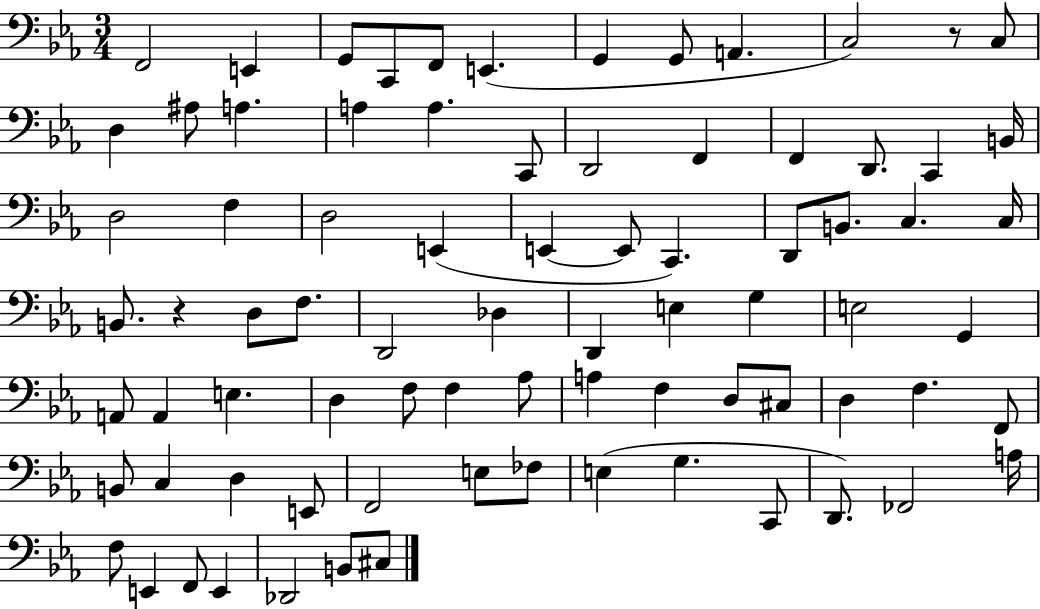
{
  \clef bass
  \numericTimeSignature
  \time 3/4
  \key ees \major
  f,2 e,4 | g,8 c,8 f,8 e,4.( | g,4 g,8 a,4. | c2) r8 c8 | \break d4 ais8 a4. | a4 a4. c,8 | d,2 f,4 | f,4 d,8. c,4 b,16 | \break d2 f4 | d2 e,4( | e,4~ e,8 c,4.) | d,8 b,8. c4. c16 | \break b,8. r4 d8 f8. | d,2 des4 | d,4 e4 g4 | e2 g,4 | \break a,8 a,4 e4. | d4 f8 f4 aes8 | a4 f4 d8 cis8 | d4 f4. f,8 | \break b,8 c4 d4 e,8 | f,2 e8 fes8 | e4( g4. c,8 | d,8.) fes,2 a16 | \break f8 e,4 f,8 e,4 | des,2 b,8 cis8 | \bar "|."
}